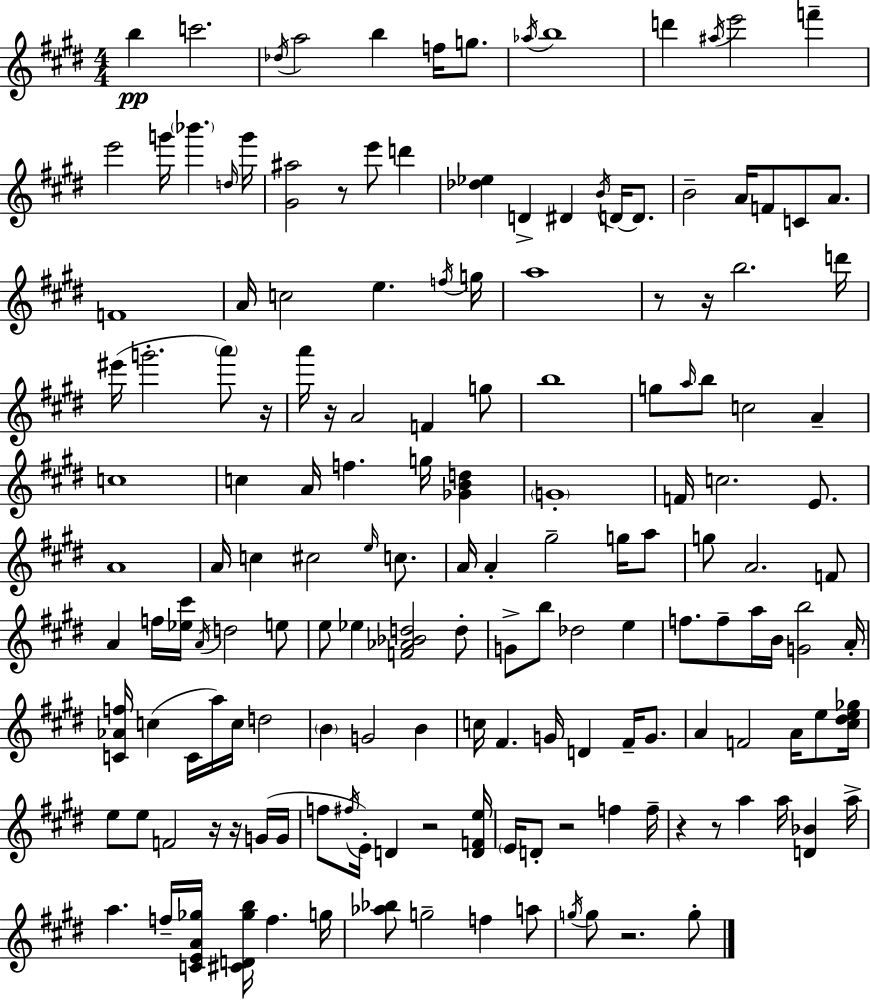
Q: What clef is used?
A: treble